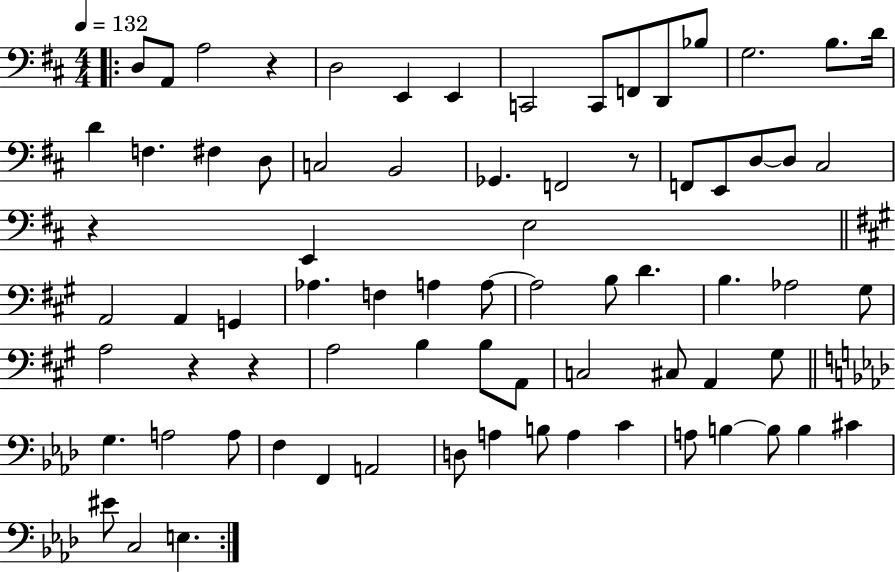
{
  \clef bass
  \numericTimeSignature
  \time 4/4
  \key d \major
  \tempo 4 = 132
  \repeat volta 2 { \bar ".|:" d8 a,8 a2 r4 | d2 e,4 e,4 | c,2 c,8 f,8 d,8 bes8 | g2. b8. d'16 | \break d'4 f4. fis4 d8 | c2 b,2 | ges,4. f,2 r8 | f,8 e,8 d8~ d8 cis2 | \break r4 e,4 e2 | \bar "||" \break \key a \major a,2 a,4 g,4 | aes4. f4 a4 a8~ | a2 b8 d'4. | b4. aes2 gis8 | \break a2 r4 r4 | a2 b4 b8 a,8 | c2 cis8 a,4 gis8 | \bar "||" \break \key aes \major g4. a2 a8 | f4 f,4 a,2 | d8 a4 b8 a4 c'4 | a8 b4~ b8 b4 cis'4 | \break eis'8 c2 e4. | }
}